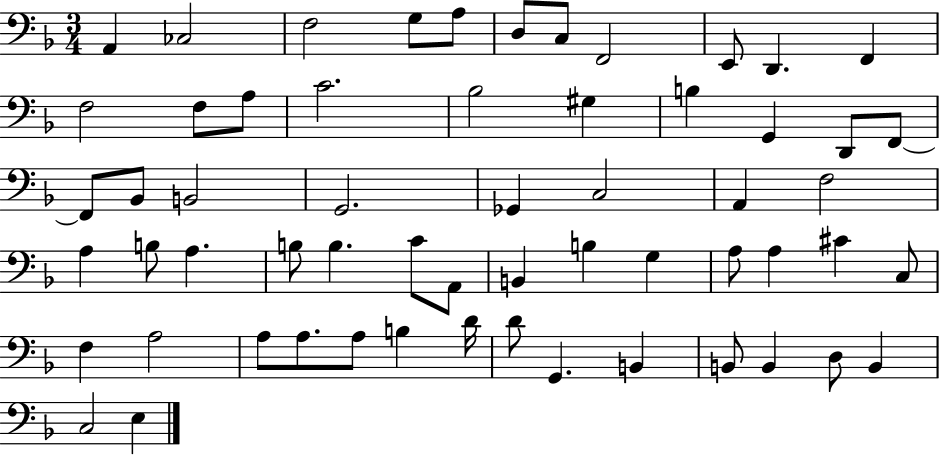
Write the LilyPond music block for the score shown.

{
  \clef bass
  \numericTimeSignature
  \time 3/4
  \key f \major
  a,4 ces2 | f2 g8 a8 | d8 c8 f,2 | e,8 d,4. f,4 | \break f2 f8 a8 | c'2. | bes2 gis4 | b4 g,4 d,8 f,8~ | \break f,8 bes,8 b,2 | g,2. | ges,4 c2 | a,4 f2 | \break a4 b8 a4. | b8 b4. c'8 a,8 | b,4 b4 g4 | a8 a4 cis'4 c8 | \break f4 a2 | a8 a8. a8 b4 d'16 | d'8 g,4. b,4 | b,8 b,4 d8 b,4 | \break c2 e4 | \bar "|."
}